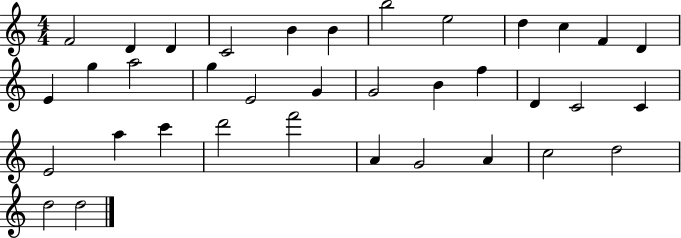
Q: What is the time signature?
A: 4/4